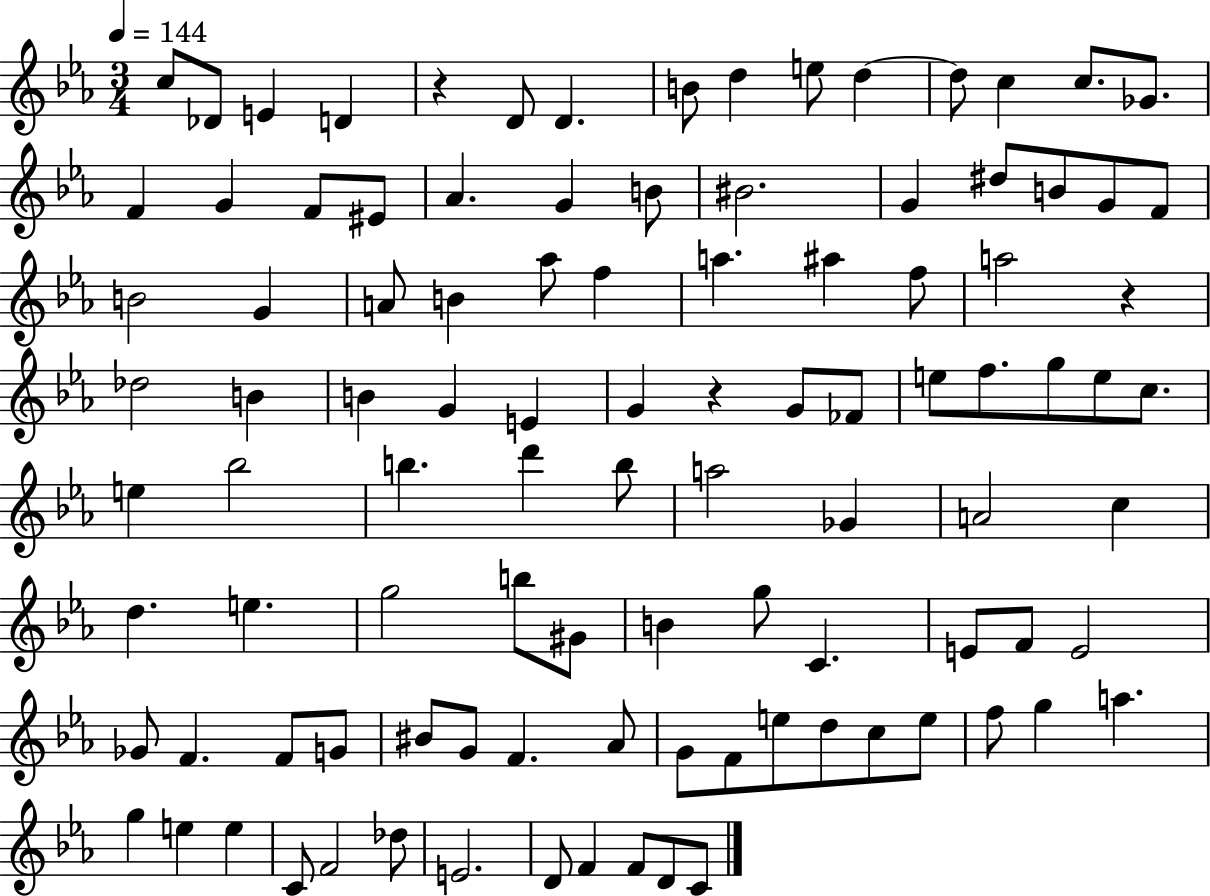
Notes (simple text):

C5/e Db4/e E4/q D4/q R/q D4/e D4/q. B4/e D5/q E5/e D5/q D5/e C5/q C5/e. Gb4/e. F4/q G4/q F4/e E#4/e Ab4/q. G4/q B4/e B#4/h. G4/q D#5/e B4/e G4/e F4/e B4/h G4/q A4/e B4/q Ab5/e F5/q A5/q. A#5/q F5/e A5/h R/q Db5/h B4/q B4/q G4/q E4/q G4/q R/q G4/e Fb4/e E5/e F5/e. G5/e E5/e C5/e. E5/q Bb5/h B5/q. D6/q B5/e A5/h Gb4/q A4/h C5/q D5/q. E5/q. G5/h B5/e G#4/e B4/q G5/e C4/q. E4/e F4/e E4/h Gb4/e F4/q. F4/e G4/e B#4/e G4/e F4/q. Ab4/e G4/e F4/e E5/e D5/e C5/e E5/e F5/e G5/q A5/q. G5/q E5/q E5/q C4/e F4/h Db5/e E4/h. D4/e F4/q F4/e D4/e C4/e